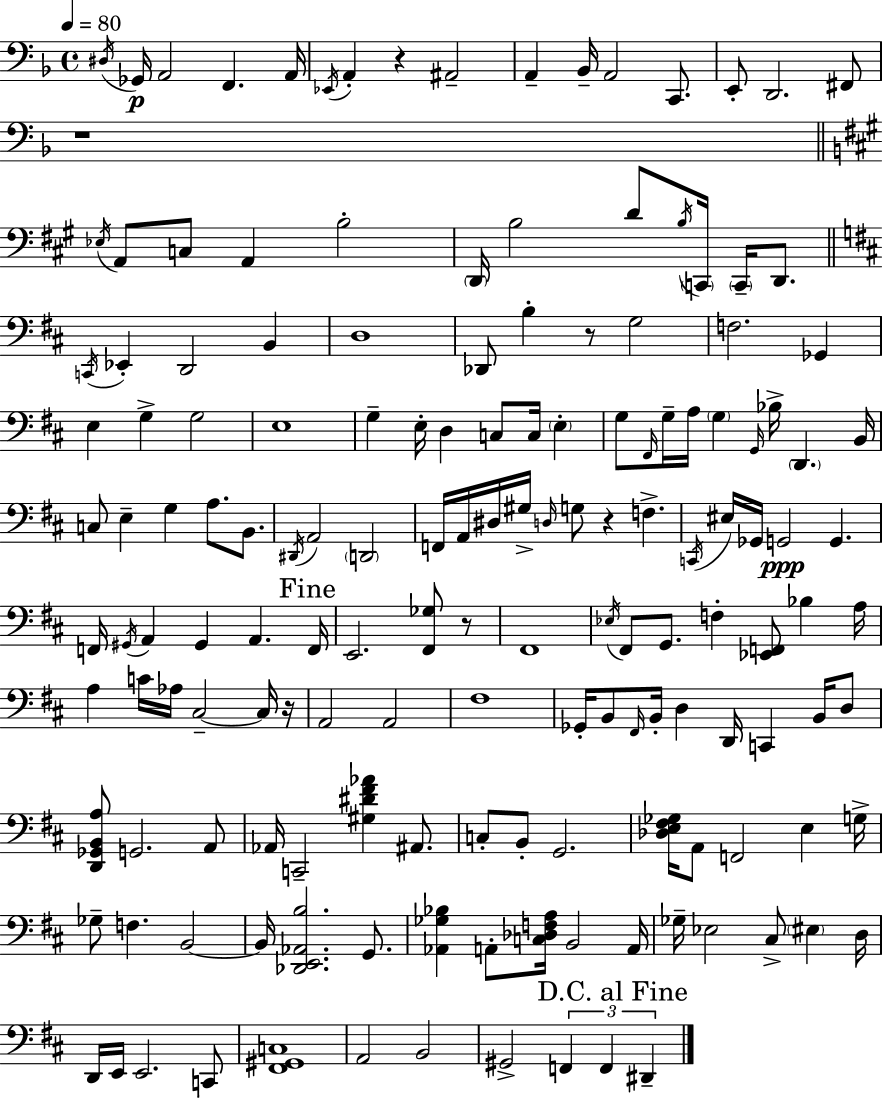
{
  \clef bass
  \time 4/4
  \defaultTimeSignature
  \key d \minor
  \tempo 4 = 80
  \acciaccatura { dis16 }\p ges,16 a,2 f,4. a,16 | \acciaccatura { ees,16 } a,4-. r4 ais,2-- | a,4-- bes,16-- a,2 c,8. | e,8-. d,2. fis,8 | \break r1 | \bar "||" \break \key a \major \acciaccatura { ees16 } a,8 c8 a,4 b2-. | \parenthesize d,16 b2 d'8 \acciaccatura { b16 } \parenthesize c,16 \parenthesize c,16-- d,8. | \bar "||" \break \key d \major \acciaccatura { c,16 } ees,4-. d,2 b,4 | d1 | des,8 b4-. r8 g2 | f2. ges,4 | \break e4 g4-> g2 | e1 | g4-- e16-. d4 c8 c16 \parenthesize e4-. | g8 \grace { fis,16 } g16-- a16 \parenthesize g4 \grace { g,16 } bes16-> \parenthesize d,4. b,16 | \break c8 e4-- g4 a8. b,8. | \acciaccatura { dis,16 } a,2 \parenthesize d,2 | f,16 a,16 dis16 gis16-> \grace { d16 } g8 r4 f4.-> | \acciaccatura { c,16 } eis16 ges,16 g,2\ppp g,4. | \break f,16 \acciaccatura { gis,16 } a,4 gis,4 a,4. f,16 | \once \override Score.RehearsalMark.break-visibility = #begin-of-line-invisible \once \override Score.RehearsalMark.self-alignment-X = #RIGHT \mark "Fine" e,2. <fis, ges>8 r8 | fis,1 | \acciaccatura { ees16 } fis,8 g,8. f4-. <ees, f,>8 bes4 a16 | \break a4 c'16 aes16 cis2--~ cis16 r16 | a,2 a,2 | fis1 | ges,16-. b,8 \grace { fis,16 } b,16-. d4 d,16 c,4 b,16 d8 | \break <d, ges, b, a>8 g,2. a,8 | aes,16 c,2-- <gis dis' fis' aes'>4 ais,8. | c8-. b,8-. g,2. | <des e fis ges>16 a,8 f,2 e4 g16-> | \break ges8-- f4. b,2~ | b,16 <des, e, aes, b>2. g,8. | <aes, ges bes>4 a,8-. <c des f a>16 b,2 a,16 | ges16-- ees2 cis8-> \parenthesize eis4 d16 | \break d,16 e,16 e,2. c,8 | <fis, gis, c>1 | a,2 b,2 | gis,2-> \tuplet 3/2 { f,4 f,4 dis,4-- } | \break \once \override Score.RehearsalMark.break-visibility = #begin-of-line-invisible \once \override Score.RehearsalMark.self-alignment-X = #RIGHT \mark "D.C. al Fine" \bar "|."
}